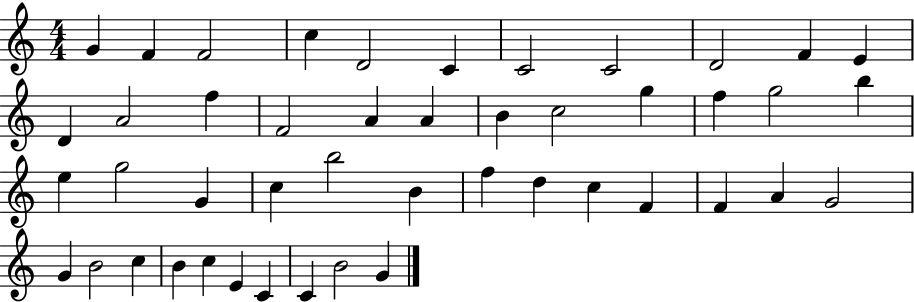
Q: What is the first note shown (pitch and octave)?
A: G4